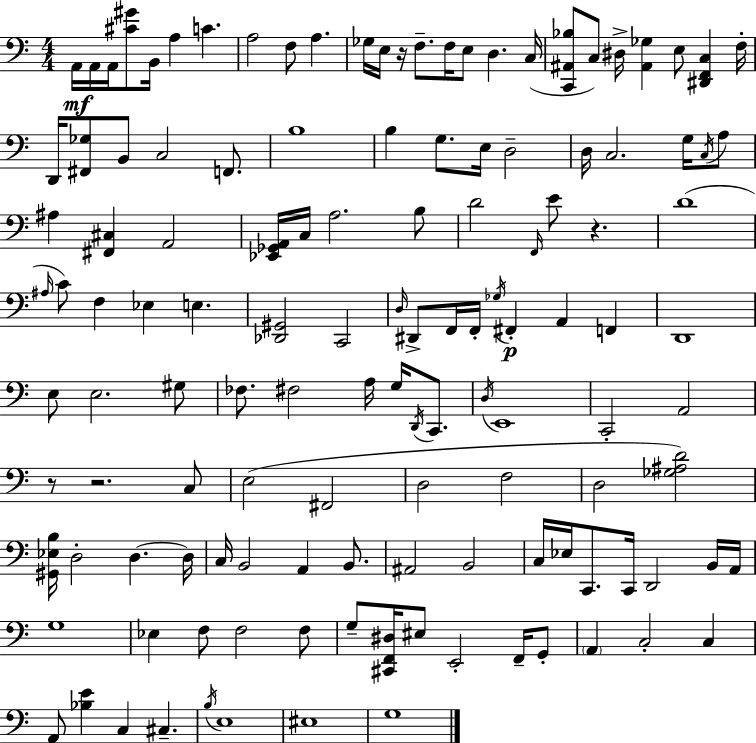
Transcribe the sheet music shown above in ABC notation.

X:1
T:
M:4/4
L:1/8
K:Am clef=bass
!mf!A,,/2 A,,/2 A,,/2 [^C^G] B,,/2 A,2 =C3 | A,4 F, A,3 | _G,/2 E,/2 z/2 !tenuto!F,3/2 F,/2 E, D,3 (C,/2 | [C,,^A,,_B,] C,) !accent!^D,/2 [^A,,_G,]2 E, [^D,,F,,C,]2 .F,/2 |
D,,/2 [^F,,_G,] B,, C,4 =F,,3/2 | B,8 | B,2 G,3/2 E,/2 !tenuto!D,4 | D,/2 C,6 G,/2 {/C,/2} A, |
^A,2 [^F,,^C,]2 =A,,4 | [_E,,_G,,A,,]/2 C,/2 A,6 B, | D4 {F,,/2} E z3 | (D8 |
{^A,/2} C) F,2 _E,2 =E,3 | [_D,,^G,,]4 C,,4 | {D,/2} !accent!^D,, F,,/2 .F,,/2 {/_G,/2} !p!.^F,,2 A,,2 =F,,2 | D,,8 |
E, E,6 ^G, | _F,3/2 ^F,4 A,/2 G,/2 {/D,,/2} C,,3/2 | {/D,/2} E,,8 | .C,,4 A,,4 |
z z6 C, | (E,4 ^F,,4 | D,4 F,4 | D,4 [_G,^A,D]4) |
[^G,,_E,B,]/2 .D,4 D,3- D,/2 | C,/2 B,,4 A,,2 B,,3/2 | ^A,,4 B,,4 | C,/2 _E,/2 C,,3/2 C,,/2 D,,4 B,,/2 A,,/2 |
G,8 | _E,2 F, F,4 F, | !tenuto!G, [^C,,F,,^D,]/2 ^E, .=E,,4 !tenuto!F,,/2 .G,, | A,,2 .C,4 C,2 |
A,, [_B,E]2 C,2 !tenuto!^C,3 | {/B,/2} E,8 | ^E,8 | G,8 |]